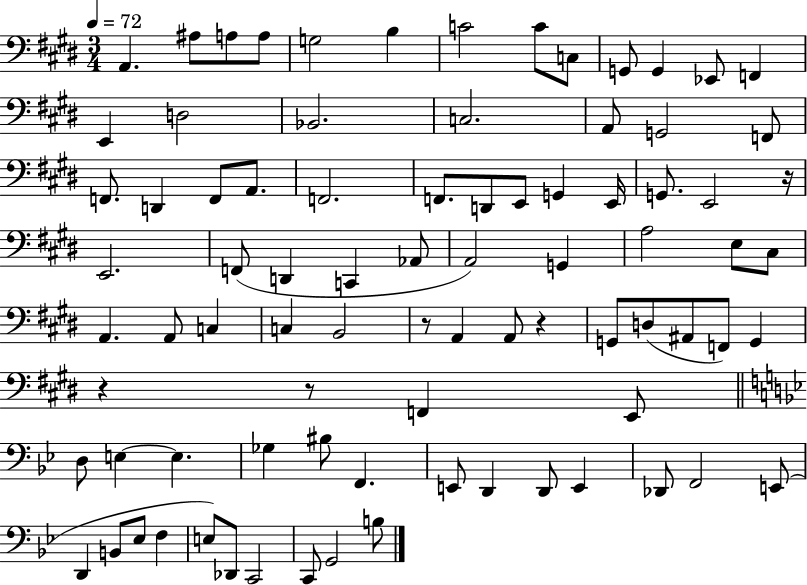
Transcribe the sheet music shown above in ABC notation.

X:1
T:
M:3/4
L:1/8
Q:1/4=72
K:E clef=bass
A,,3 ^A, =A, =A, | =G,4 B,2 | =C4 =C =C, | =G,, =G,,2 _E,, =F,,2 |
E,,2 =D,4 | _B,,6 | =C,6 | A,, =G,,4 =F,, |
=F,,3/2 =D,,2 =F,, A,,3/2 | =F,,6 | =F,,3/2 =D,, E,, =G,,2 E,,/2 | =G,,3/2 E,,4 z/2 |
E,,6 | (=F,, =D,,2 =C,,2 _A,, | A,,4) =G,,2 | A,4 E, C, |
A,,3 A,, =C,2 | =C,2 B,,4 | z A,,2 A,, z2 | =G,, (=D, ^A,, =F,,) =G,,2 |
z2 z =F,,2 E,, ||
K:Bb clef=bass
D, =E,2- =E,3 | _G,2 ^B, F,,3 | =E,, D,,2 D,, =E,,2 | _D,, F,,4 (=E,, |
D,,2 =B,, E, F,2 | =E,) _D,, C,,4 | C,, G,,4 =B, |]